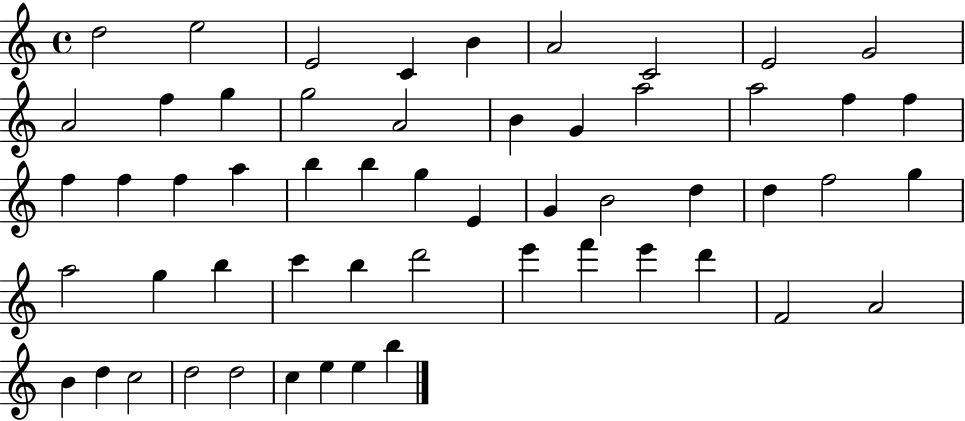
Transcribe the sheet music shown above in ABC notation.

X:1
T:
M:C
L:1/8
K:C
d4 e4 | E4 C2 B2 | A4 C4 | E4 G4 |
A4 f2 g2 | g4 A4 | B2 G2 a4 | a4 f2 f2 |
f2 f2 f2 a2 | b2 b2 g2 E2 | G2 B4 d2 | d2 f4 g2 |
a4 g2 b2 | c'2 b2 d'4 | e'2 f'2 e'2 d'2 | F4 A4 |
B2 d2 c4 | d4 d4 | c2 e2 e2 b2 |]